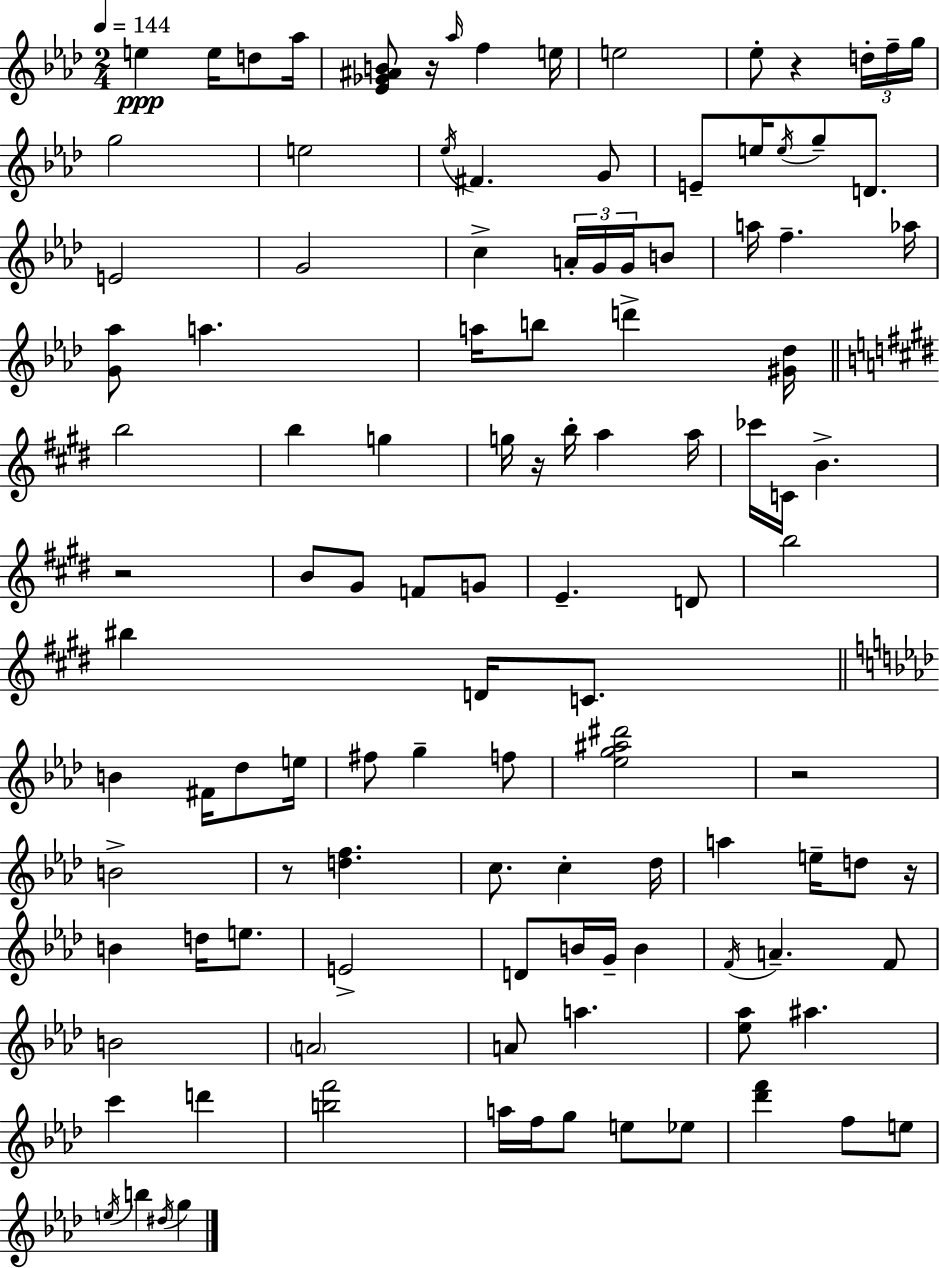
{
  \clef treble
  \numericTimeSignature
  \time 2/4
  \key aes \major
  \tempo 4 = 144
  e''4\ppp e''16 d''8 aes''16 | <ees' ges' ais' b'>8 r16 \grace { aes''16 } f''4 e''16 | e''2 | ees''8-. r4 \tuplet 3/2 { d''16-. f''16-- g''16 } | \break g''2 | e''2 | \acciaccatura { ees''16 } fis'4. g'8 | e'8-- e''16 \acciaccatura { e''16 } g''8-- d'8. | \break e'2 | g'2 | c''4-> \tuplet 3/2 { a'16-. g'16 g'16 } b'8 | a''16 f''4.-- aes''16 | \break <g' aes''>8 a''4. | a''16 b''8 d'''4-> <gis' des''>16 | \bar "||" \break \key e \major b''2 | b''4 g''4 | g''16 r16 b''16-. a''4 a''16 | ces'''16 c'16 b'4.-> | \break r2 | b'8 gis'8 f'8 g'8 | e'4.-- d'8 | b''2 | \break bis''4 d'16 c'8. | \bar "||" \break \key aes \major b'4 fis'16 des''8 e''16 | fis''8 g''4-- f''8 | <ees'' g'' ais'' dis'''>2 | r2 | \break b'2-> | r8 <d'' f''>4. | c''8. c''4-. des''16 | a''4 e''16-- d''8 r16 | \break b'4 d''16 e''8. | e'2-> | d'8 b'16 g'16-- b'4 | \acciaccatura { f'16 } a'4.-- f'8 | \break b'2 | \parenthesize a'2 | a'8 a''4. | <ees'' aes''>8 ais''4. | \break c'''4 d'''4 | <b'' f'''>2 | a''16 f''16 g''8 e''8 ees''8 | <des''' f'''>4 f''8 e''8 | \break \acciaccatura { e''16 } b''4 \acciaccatura { dis''16 } g''4 | \bar "|."
}